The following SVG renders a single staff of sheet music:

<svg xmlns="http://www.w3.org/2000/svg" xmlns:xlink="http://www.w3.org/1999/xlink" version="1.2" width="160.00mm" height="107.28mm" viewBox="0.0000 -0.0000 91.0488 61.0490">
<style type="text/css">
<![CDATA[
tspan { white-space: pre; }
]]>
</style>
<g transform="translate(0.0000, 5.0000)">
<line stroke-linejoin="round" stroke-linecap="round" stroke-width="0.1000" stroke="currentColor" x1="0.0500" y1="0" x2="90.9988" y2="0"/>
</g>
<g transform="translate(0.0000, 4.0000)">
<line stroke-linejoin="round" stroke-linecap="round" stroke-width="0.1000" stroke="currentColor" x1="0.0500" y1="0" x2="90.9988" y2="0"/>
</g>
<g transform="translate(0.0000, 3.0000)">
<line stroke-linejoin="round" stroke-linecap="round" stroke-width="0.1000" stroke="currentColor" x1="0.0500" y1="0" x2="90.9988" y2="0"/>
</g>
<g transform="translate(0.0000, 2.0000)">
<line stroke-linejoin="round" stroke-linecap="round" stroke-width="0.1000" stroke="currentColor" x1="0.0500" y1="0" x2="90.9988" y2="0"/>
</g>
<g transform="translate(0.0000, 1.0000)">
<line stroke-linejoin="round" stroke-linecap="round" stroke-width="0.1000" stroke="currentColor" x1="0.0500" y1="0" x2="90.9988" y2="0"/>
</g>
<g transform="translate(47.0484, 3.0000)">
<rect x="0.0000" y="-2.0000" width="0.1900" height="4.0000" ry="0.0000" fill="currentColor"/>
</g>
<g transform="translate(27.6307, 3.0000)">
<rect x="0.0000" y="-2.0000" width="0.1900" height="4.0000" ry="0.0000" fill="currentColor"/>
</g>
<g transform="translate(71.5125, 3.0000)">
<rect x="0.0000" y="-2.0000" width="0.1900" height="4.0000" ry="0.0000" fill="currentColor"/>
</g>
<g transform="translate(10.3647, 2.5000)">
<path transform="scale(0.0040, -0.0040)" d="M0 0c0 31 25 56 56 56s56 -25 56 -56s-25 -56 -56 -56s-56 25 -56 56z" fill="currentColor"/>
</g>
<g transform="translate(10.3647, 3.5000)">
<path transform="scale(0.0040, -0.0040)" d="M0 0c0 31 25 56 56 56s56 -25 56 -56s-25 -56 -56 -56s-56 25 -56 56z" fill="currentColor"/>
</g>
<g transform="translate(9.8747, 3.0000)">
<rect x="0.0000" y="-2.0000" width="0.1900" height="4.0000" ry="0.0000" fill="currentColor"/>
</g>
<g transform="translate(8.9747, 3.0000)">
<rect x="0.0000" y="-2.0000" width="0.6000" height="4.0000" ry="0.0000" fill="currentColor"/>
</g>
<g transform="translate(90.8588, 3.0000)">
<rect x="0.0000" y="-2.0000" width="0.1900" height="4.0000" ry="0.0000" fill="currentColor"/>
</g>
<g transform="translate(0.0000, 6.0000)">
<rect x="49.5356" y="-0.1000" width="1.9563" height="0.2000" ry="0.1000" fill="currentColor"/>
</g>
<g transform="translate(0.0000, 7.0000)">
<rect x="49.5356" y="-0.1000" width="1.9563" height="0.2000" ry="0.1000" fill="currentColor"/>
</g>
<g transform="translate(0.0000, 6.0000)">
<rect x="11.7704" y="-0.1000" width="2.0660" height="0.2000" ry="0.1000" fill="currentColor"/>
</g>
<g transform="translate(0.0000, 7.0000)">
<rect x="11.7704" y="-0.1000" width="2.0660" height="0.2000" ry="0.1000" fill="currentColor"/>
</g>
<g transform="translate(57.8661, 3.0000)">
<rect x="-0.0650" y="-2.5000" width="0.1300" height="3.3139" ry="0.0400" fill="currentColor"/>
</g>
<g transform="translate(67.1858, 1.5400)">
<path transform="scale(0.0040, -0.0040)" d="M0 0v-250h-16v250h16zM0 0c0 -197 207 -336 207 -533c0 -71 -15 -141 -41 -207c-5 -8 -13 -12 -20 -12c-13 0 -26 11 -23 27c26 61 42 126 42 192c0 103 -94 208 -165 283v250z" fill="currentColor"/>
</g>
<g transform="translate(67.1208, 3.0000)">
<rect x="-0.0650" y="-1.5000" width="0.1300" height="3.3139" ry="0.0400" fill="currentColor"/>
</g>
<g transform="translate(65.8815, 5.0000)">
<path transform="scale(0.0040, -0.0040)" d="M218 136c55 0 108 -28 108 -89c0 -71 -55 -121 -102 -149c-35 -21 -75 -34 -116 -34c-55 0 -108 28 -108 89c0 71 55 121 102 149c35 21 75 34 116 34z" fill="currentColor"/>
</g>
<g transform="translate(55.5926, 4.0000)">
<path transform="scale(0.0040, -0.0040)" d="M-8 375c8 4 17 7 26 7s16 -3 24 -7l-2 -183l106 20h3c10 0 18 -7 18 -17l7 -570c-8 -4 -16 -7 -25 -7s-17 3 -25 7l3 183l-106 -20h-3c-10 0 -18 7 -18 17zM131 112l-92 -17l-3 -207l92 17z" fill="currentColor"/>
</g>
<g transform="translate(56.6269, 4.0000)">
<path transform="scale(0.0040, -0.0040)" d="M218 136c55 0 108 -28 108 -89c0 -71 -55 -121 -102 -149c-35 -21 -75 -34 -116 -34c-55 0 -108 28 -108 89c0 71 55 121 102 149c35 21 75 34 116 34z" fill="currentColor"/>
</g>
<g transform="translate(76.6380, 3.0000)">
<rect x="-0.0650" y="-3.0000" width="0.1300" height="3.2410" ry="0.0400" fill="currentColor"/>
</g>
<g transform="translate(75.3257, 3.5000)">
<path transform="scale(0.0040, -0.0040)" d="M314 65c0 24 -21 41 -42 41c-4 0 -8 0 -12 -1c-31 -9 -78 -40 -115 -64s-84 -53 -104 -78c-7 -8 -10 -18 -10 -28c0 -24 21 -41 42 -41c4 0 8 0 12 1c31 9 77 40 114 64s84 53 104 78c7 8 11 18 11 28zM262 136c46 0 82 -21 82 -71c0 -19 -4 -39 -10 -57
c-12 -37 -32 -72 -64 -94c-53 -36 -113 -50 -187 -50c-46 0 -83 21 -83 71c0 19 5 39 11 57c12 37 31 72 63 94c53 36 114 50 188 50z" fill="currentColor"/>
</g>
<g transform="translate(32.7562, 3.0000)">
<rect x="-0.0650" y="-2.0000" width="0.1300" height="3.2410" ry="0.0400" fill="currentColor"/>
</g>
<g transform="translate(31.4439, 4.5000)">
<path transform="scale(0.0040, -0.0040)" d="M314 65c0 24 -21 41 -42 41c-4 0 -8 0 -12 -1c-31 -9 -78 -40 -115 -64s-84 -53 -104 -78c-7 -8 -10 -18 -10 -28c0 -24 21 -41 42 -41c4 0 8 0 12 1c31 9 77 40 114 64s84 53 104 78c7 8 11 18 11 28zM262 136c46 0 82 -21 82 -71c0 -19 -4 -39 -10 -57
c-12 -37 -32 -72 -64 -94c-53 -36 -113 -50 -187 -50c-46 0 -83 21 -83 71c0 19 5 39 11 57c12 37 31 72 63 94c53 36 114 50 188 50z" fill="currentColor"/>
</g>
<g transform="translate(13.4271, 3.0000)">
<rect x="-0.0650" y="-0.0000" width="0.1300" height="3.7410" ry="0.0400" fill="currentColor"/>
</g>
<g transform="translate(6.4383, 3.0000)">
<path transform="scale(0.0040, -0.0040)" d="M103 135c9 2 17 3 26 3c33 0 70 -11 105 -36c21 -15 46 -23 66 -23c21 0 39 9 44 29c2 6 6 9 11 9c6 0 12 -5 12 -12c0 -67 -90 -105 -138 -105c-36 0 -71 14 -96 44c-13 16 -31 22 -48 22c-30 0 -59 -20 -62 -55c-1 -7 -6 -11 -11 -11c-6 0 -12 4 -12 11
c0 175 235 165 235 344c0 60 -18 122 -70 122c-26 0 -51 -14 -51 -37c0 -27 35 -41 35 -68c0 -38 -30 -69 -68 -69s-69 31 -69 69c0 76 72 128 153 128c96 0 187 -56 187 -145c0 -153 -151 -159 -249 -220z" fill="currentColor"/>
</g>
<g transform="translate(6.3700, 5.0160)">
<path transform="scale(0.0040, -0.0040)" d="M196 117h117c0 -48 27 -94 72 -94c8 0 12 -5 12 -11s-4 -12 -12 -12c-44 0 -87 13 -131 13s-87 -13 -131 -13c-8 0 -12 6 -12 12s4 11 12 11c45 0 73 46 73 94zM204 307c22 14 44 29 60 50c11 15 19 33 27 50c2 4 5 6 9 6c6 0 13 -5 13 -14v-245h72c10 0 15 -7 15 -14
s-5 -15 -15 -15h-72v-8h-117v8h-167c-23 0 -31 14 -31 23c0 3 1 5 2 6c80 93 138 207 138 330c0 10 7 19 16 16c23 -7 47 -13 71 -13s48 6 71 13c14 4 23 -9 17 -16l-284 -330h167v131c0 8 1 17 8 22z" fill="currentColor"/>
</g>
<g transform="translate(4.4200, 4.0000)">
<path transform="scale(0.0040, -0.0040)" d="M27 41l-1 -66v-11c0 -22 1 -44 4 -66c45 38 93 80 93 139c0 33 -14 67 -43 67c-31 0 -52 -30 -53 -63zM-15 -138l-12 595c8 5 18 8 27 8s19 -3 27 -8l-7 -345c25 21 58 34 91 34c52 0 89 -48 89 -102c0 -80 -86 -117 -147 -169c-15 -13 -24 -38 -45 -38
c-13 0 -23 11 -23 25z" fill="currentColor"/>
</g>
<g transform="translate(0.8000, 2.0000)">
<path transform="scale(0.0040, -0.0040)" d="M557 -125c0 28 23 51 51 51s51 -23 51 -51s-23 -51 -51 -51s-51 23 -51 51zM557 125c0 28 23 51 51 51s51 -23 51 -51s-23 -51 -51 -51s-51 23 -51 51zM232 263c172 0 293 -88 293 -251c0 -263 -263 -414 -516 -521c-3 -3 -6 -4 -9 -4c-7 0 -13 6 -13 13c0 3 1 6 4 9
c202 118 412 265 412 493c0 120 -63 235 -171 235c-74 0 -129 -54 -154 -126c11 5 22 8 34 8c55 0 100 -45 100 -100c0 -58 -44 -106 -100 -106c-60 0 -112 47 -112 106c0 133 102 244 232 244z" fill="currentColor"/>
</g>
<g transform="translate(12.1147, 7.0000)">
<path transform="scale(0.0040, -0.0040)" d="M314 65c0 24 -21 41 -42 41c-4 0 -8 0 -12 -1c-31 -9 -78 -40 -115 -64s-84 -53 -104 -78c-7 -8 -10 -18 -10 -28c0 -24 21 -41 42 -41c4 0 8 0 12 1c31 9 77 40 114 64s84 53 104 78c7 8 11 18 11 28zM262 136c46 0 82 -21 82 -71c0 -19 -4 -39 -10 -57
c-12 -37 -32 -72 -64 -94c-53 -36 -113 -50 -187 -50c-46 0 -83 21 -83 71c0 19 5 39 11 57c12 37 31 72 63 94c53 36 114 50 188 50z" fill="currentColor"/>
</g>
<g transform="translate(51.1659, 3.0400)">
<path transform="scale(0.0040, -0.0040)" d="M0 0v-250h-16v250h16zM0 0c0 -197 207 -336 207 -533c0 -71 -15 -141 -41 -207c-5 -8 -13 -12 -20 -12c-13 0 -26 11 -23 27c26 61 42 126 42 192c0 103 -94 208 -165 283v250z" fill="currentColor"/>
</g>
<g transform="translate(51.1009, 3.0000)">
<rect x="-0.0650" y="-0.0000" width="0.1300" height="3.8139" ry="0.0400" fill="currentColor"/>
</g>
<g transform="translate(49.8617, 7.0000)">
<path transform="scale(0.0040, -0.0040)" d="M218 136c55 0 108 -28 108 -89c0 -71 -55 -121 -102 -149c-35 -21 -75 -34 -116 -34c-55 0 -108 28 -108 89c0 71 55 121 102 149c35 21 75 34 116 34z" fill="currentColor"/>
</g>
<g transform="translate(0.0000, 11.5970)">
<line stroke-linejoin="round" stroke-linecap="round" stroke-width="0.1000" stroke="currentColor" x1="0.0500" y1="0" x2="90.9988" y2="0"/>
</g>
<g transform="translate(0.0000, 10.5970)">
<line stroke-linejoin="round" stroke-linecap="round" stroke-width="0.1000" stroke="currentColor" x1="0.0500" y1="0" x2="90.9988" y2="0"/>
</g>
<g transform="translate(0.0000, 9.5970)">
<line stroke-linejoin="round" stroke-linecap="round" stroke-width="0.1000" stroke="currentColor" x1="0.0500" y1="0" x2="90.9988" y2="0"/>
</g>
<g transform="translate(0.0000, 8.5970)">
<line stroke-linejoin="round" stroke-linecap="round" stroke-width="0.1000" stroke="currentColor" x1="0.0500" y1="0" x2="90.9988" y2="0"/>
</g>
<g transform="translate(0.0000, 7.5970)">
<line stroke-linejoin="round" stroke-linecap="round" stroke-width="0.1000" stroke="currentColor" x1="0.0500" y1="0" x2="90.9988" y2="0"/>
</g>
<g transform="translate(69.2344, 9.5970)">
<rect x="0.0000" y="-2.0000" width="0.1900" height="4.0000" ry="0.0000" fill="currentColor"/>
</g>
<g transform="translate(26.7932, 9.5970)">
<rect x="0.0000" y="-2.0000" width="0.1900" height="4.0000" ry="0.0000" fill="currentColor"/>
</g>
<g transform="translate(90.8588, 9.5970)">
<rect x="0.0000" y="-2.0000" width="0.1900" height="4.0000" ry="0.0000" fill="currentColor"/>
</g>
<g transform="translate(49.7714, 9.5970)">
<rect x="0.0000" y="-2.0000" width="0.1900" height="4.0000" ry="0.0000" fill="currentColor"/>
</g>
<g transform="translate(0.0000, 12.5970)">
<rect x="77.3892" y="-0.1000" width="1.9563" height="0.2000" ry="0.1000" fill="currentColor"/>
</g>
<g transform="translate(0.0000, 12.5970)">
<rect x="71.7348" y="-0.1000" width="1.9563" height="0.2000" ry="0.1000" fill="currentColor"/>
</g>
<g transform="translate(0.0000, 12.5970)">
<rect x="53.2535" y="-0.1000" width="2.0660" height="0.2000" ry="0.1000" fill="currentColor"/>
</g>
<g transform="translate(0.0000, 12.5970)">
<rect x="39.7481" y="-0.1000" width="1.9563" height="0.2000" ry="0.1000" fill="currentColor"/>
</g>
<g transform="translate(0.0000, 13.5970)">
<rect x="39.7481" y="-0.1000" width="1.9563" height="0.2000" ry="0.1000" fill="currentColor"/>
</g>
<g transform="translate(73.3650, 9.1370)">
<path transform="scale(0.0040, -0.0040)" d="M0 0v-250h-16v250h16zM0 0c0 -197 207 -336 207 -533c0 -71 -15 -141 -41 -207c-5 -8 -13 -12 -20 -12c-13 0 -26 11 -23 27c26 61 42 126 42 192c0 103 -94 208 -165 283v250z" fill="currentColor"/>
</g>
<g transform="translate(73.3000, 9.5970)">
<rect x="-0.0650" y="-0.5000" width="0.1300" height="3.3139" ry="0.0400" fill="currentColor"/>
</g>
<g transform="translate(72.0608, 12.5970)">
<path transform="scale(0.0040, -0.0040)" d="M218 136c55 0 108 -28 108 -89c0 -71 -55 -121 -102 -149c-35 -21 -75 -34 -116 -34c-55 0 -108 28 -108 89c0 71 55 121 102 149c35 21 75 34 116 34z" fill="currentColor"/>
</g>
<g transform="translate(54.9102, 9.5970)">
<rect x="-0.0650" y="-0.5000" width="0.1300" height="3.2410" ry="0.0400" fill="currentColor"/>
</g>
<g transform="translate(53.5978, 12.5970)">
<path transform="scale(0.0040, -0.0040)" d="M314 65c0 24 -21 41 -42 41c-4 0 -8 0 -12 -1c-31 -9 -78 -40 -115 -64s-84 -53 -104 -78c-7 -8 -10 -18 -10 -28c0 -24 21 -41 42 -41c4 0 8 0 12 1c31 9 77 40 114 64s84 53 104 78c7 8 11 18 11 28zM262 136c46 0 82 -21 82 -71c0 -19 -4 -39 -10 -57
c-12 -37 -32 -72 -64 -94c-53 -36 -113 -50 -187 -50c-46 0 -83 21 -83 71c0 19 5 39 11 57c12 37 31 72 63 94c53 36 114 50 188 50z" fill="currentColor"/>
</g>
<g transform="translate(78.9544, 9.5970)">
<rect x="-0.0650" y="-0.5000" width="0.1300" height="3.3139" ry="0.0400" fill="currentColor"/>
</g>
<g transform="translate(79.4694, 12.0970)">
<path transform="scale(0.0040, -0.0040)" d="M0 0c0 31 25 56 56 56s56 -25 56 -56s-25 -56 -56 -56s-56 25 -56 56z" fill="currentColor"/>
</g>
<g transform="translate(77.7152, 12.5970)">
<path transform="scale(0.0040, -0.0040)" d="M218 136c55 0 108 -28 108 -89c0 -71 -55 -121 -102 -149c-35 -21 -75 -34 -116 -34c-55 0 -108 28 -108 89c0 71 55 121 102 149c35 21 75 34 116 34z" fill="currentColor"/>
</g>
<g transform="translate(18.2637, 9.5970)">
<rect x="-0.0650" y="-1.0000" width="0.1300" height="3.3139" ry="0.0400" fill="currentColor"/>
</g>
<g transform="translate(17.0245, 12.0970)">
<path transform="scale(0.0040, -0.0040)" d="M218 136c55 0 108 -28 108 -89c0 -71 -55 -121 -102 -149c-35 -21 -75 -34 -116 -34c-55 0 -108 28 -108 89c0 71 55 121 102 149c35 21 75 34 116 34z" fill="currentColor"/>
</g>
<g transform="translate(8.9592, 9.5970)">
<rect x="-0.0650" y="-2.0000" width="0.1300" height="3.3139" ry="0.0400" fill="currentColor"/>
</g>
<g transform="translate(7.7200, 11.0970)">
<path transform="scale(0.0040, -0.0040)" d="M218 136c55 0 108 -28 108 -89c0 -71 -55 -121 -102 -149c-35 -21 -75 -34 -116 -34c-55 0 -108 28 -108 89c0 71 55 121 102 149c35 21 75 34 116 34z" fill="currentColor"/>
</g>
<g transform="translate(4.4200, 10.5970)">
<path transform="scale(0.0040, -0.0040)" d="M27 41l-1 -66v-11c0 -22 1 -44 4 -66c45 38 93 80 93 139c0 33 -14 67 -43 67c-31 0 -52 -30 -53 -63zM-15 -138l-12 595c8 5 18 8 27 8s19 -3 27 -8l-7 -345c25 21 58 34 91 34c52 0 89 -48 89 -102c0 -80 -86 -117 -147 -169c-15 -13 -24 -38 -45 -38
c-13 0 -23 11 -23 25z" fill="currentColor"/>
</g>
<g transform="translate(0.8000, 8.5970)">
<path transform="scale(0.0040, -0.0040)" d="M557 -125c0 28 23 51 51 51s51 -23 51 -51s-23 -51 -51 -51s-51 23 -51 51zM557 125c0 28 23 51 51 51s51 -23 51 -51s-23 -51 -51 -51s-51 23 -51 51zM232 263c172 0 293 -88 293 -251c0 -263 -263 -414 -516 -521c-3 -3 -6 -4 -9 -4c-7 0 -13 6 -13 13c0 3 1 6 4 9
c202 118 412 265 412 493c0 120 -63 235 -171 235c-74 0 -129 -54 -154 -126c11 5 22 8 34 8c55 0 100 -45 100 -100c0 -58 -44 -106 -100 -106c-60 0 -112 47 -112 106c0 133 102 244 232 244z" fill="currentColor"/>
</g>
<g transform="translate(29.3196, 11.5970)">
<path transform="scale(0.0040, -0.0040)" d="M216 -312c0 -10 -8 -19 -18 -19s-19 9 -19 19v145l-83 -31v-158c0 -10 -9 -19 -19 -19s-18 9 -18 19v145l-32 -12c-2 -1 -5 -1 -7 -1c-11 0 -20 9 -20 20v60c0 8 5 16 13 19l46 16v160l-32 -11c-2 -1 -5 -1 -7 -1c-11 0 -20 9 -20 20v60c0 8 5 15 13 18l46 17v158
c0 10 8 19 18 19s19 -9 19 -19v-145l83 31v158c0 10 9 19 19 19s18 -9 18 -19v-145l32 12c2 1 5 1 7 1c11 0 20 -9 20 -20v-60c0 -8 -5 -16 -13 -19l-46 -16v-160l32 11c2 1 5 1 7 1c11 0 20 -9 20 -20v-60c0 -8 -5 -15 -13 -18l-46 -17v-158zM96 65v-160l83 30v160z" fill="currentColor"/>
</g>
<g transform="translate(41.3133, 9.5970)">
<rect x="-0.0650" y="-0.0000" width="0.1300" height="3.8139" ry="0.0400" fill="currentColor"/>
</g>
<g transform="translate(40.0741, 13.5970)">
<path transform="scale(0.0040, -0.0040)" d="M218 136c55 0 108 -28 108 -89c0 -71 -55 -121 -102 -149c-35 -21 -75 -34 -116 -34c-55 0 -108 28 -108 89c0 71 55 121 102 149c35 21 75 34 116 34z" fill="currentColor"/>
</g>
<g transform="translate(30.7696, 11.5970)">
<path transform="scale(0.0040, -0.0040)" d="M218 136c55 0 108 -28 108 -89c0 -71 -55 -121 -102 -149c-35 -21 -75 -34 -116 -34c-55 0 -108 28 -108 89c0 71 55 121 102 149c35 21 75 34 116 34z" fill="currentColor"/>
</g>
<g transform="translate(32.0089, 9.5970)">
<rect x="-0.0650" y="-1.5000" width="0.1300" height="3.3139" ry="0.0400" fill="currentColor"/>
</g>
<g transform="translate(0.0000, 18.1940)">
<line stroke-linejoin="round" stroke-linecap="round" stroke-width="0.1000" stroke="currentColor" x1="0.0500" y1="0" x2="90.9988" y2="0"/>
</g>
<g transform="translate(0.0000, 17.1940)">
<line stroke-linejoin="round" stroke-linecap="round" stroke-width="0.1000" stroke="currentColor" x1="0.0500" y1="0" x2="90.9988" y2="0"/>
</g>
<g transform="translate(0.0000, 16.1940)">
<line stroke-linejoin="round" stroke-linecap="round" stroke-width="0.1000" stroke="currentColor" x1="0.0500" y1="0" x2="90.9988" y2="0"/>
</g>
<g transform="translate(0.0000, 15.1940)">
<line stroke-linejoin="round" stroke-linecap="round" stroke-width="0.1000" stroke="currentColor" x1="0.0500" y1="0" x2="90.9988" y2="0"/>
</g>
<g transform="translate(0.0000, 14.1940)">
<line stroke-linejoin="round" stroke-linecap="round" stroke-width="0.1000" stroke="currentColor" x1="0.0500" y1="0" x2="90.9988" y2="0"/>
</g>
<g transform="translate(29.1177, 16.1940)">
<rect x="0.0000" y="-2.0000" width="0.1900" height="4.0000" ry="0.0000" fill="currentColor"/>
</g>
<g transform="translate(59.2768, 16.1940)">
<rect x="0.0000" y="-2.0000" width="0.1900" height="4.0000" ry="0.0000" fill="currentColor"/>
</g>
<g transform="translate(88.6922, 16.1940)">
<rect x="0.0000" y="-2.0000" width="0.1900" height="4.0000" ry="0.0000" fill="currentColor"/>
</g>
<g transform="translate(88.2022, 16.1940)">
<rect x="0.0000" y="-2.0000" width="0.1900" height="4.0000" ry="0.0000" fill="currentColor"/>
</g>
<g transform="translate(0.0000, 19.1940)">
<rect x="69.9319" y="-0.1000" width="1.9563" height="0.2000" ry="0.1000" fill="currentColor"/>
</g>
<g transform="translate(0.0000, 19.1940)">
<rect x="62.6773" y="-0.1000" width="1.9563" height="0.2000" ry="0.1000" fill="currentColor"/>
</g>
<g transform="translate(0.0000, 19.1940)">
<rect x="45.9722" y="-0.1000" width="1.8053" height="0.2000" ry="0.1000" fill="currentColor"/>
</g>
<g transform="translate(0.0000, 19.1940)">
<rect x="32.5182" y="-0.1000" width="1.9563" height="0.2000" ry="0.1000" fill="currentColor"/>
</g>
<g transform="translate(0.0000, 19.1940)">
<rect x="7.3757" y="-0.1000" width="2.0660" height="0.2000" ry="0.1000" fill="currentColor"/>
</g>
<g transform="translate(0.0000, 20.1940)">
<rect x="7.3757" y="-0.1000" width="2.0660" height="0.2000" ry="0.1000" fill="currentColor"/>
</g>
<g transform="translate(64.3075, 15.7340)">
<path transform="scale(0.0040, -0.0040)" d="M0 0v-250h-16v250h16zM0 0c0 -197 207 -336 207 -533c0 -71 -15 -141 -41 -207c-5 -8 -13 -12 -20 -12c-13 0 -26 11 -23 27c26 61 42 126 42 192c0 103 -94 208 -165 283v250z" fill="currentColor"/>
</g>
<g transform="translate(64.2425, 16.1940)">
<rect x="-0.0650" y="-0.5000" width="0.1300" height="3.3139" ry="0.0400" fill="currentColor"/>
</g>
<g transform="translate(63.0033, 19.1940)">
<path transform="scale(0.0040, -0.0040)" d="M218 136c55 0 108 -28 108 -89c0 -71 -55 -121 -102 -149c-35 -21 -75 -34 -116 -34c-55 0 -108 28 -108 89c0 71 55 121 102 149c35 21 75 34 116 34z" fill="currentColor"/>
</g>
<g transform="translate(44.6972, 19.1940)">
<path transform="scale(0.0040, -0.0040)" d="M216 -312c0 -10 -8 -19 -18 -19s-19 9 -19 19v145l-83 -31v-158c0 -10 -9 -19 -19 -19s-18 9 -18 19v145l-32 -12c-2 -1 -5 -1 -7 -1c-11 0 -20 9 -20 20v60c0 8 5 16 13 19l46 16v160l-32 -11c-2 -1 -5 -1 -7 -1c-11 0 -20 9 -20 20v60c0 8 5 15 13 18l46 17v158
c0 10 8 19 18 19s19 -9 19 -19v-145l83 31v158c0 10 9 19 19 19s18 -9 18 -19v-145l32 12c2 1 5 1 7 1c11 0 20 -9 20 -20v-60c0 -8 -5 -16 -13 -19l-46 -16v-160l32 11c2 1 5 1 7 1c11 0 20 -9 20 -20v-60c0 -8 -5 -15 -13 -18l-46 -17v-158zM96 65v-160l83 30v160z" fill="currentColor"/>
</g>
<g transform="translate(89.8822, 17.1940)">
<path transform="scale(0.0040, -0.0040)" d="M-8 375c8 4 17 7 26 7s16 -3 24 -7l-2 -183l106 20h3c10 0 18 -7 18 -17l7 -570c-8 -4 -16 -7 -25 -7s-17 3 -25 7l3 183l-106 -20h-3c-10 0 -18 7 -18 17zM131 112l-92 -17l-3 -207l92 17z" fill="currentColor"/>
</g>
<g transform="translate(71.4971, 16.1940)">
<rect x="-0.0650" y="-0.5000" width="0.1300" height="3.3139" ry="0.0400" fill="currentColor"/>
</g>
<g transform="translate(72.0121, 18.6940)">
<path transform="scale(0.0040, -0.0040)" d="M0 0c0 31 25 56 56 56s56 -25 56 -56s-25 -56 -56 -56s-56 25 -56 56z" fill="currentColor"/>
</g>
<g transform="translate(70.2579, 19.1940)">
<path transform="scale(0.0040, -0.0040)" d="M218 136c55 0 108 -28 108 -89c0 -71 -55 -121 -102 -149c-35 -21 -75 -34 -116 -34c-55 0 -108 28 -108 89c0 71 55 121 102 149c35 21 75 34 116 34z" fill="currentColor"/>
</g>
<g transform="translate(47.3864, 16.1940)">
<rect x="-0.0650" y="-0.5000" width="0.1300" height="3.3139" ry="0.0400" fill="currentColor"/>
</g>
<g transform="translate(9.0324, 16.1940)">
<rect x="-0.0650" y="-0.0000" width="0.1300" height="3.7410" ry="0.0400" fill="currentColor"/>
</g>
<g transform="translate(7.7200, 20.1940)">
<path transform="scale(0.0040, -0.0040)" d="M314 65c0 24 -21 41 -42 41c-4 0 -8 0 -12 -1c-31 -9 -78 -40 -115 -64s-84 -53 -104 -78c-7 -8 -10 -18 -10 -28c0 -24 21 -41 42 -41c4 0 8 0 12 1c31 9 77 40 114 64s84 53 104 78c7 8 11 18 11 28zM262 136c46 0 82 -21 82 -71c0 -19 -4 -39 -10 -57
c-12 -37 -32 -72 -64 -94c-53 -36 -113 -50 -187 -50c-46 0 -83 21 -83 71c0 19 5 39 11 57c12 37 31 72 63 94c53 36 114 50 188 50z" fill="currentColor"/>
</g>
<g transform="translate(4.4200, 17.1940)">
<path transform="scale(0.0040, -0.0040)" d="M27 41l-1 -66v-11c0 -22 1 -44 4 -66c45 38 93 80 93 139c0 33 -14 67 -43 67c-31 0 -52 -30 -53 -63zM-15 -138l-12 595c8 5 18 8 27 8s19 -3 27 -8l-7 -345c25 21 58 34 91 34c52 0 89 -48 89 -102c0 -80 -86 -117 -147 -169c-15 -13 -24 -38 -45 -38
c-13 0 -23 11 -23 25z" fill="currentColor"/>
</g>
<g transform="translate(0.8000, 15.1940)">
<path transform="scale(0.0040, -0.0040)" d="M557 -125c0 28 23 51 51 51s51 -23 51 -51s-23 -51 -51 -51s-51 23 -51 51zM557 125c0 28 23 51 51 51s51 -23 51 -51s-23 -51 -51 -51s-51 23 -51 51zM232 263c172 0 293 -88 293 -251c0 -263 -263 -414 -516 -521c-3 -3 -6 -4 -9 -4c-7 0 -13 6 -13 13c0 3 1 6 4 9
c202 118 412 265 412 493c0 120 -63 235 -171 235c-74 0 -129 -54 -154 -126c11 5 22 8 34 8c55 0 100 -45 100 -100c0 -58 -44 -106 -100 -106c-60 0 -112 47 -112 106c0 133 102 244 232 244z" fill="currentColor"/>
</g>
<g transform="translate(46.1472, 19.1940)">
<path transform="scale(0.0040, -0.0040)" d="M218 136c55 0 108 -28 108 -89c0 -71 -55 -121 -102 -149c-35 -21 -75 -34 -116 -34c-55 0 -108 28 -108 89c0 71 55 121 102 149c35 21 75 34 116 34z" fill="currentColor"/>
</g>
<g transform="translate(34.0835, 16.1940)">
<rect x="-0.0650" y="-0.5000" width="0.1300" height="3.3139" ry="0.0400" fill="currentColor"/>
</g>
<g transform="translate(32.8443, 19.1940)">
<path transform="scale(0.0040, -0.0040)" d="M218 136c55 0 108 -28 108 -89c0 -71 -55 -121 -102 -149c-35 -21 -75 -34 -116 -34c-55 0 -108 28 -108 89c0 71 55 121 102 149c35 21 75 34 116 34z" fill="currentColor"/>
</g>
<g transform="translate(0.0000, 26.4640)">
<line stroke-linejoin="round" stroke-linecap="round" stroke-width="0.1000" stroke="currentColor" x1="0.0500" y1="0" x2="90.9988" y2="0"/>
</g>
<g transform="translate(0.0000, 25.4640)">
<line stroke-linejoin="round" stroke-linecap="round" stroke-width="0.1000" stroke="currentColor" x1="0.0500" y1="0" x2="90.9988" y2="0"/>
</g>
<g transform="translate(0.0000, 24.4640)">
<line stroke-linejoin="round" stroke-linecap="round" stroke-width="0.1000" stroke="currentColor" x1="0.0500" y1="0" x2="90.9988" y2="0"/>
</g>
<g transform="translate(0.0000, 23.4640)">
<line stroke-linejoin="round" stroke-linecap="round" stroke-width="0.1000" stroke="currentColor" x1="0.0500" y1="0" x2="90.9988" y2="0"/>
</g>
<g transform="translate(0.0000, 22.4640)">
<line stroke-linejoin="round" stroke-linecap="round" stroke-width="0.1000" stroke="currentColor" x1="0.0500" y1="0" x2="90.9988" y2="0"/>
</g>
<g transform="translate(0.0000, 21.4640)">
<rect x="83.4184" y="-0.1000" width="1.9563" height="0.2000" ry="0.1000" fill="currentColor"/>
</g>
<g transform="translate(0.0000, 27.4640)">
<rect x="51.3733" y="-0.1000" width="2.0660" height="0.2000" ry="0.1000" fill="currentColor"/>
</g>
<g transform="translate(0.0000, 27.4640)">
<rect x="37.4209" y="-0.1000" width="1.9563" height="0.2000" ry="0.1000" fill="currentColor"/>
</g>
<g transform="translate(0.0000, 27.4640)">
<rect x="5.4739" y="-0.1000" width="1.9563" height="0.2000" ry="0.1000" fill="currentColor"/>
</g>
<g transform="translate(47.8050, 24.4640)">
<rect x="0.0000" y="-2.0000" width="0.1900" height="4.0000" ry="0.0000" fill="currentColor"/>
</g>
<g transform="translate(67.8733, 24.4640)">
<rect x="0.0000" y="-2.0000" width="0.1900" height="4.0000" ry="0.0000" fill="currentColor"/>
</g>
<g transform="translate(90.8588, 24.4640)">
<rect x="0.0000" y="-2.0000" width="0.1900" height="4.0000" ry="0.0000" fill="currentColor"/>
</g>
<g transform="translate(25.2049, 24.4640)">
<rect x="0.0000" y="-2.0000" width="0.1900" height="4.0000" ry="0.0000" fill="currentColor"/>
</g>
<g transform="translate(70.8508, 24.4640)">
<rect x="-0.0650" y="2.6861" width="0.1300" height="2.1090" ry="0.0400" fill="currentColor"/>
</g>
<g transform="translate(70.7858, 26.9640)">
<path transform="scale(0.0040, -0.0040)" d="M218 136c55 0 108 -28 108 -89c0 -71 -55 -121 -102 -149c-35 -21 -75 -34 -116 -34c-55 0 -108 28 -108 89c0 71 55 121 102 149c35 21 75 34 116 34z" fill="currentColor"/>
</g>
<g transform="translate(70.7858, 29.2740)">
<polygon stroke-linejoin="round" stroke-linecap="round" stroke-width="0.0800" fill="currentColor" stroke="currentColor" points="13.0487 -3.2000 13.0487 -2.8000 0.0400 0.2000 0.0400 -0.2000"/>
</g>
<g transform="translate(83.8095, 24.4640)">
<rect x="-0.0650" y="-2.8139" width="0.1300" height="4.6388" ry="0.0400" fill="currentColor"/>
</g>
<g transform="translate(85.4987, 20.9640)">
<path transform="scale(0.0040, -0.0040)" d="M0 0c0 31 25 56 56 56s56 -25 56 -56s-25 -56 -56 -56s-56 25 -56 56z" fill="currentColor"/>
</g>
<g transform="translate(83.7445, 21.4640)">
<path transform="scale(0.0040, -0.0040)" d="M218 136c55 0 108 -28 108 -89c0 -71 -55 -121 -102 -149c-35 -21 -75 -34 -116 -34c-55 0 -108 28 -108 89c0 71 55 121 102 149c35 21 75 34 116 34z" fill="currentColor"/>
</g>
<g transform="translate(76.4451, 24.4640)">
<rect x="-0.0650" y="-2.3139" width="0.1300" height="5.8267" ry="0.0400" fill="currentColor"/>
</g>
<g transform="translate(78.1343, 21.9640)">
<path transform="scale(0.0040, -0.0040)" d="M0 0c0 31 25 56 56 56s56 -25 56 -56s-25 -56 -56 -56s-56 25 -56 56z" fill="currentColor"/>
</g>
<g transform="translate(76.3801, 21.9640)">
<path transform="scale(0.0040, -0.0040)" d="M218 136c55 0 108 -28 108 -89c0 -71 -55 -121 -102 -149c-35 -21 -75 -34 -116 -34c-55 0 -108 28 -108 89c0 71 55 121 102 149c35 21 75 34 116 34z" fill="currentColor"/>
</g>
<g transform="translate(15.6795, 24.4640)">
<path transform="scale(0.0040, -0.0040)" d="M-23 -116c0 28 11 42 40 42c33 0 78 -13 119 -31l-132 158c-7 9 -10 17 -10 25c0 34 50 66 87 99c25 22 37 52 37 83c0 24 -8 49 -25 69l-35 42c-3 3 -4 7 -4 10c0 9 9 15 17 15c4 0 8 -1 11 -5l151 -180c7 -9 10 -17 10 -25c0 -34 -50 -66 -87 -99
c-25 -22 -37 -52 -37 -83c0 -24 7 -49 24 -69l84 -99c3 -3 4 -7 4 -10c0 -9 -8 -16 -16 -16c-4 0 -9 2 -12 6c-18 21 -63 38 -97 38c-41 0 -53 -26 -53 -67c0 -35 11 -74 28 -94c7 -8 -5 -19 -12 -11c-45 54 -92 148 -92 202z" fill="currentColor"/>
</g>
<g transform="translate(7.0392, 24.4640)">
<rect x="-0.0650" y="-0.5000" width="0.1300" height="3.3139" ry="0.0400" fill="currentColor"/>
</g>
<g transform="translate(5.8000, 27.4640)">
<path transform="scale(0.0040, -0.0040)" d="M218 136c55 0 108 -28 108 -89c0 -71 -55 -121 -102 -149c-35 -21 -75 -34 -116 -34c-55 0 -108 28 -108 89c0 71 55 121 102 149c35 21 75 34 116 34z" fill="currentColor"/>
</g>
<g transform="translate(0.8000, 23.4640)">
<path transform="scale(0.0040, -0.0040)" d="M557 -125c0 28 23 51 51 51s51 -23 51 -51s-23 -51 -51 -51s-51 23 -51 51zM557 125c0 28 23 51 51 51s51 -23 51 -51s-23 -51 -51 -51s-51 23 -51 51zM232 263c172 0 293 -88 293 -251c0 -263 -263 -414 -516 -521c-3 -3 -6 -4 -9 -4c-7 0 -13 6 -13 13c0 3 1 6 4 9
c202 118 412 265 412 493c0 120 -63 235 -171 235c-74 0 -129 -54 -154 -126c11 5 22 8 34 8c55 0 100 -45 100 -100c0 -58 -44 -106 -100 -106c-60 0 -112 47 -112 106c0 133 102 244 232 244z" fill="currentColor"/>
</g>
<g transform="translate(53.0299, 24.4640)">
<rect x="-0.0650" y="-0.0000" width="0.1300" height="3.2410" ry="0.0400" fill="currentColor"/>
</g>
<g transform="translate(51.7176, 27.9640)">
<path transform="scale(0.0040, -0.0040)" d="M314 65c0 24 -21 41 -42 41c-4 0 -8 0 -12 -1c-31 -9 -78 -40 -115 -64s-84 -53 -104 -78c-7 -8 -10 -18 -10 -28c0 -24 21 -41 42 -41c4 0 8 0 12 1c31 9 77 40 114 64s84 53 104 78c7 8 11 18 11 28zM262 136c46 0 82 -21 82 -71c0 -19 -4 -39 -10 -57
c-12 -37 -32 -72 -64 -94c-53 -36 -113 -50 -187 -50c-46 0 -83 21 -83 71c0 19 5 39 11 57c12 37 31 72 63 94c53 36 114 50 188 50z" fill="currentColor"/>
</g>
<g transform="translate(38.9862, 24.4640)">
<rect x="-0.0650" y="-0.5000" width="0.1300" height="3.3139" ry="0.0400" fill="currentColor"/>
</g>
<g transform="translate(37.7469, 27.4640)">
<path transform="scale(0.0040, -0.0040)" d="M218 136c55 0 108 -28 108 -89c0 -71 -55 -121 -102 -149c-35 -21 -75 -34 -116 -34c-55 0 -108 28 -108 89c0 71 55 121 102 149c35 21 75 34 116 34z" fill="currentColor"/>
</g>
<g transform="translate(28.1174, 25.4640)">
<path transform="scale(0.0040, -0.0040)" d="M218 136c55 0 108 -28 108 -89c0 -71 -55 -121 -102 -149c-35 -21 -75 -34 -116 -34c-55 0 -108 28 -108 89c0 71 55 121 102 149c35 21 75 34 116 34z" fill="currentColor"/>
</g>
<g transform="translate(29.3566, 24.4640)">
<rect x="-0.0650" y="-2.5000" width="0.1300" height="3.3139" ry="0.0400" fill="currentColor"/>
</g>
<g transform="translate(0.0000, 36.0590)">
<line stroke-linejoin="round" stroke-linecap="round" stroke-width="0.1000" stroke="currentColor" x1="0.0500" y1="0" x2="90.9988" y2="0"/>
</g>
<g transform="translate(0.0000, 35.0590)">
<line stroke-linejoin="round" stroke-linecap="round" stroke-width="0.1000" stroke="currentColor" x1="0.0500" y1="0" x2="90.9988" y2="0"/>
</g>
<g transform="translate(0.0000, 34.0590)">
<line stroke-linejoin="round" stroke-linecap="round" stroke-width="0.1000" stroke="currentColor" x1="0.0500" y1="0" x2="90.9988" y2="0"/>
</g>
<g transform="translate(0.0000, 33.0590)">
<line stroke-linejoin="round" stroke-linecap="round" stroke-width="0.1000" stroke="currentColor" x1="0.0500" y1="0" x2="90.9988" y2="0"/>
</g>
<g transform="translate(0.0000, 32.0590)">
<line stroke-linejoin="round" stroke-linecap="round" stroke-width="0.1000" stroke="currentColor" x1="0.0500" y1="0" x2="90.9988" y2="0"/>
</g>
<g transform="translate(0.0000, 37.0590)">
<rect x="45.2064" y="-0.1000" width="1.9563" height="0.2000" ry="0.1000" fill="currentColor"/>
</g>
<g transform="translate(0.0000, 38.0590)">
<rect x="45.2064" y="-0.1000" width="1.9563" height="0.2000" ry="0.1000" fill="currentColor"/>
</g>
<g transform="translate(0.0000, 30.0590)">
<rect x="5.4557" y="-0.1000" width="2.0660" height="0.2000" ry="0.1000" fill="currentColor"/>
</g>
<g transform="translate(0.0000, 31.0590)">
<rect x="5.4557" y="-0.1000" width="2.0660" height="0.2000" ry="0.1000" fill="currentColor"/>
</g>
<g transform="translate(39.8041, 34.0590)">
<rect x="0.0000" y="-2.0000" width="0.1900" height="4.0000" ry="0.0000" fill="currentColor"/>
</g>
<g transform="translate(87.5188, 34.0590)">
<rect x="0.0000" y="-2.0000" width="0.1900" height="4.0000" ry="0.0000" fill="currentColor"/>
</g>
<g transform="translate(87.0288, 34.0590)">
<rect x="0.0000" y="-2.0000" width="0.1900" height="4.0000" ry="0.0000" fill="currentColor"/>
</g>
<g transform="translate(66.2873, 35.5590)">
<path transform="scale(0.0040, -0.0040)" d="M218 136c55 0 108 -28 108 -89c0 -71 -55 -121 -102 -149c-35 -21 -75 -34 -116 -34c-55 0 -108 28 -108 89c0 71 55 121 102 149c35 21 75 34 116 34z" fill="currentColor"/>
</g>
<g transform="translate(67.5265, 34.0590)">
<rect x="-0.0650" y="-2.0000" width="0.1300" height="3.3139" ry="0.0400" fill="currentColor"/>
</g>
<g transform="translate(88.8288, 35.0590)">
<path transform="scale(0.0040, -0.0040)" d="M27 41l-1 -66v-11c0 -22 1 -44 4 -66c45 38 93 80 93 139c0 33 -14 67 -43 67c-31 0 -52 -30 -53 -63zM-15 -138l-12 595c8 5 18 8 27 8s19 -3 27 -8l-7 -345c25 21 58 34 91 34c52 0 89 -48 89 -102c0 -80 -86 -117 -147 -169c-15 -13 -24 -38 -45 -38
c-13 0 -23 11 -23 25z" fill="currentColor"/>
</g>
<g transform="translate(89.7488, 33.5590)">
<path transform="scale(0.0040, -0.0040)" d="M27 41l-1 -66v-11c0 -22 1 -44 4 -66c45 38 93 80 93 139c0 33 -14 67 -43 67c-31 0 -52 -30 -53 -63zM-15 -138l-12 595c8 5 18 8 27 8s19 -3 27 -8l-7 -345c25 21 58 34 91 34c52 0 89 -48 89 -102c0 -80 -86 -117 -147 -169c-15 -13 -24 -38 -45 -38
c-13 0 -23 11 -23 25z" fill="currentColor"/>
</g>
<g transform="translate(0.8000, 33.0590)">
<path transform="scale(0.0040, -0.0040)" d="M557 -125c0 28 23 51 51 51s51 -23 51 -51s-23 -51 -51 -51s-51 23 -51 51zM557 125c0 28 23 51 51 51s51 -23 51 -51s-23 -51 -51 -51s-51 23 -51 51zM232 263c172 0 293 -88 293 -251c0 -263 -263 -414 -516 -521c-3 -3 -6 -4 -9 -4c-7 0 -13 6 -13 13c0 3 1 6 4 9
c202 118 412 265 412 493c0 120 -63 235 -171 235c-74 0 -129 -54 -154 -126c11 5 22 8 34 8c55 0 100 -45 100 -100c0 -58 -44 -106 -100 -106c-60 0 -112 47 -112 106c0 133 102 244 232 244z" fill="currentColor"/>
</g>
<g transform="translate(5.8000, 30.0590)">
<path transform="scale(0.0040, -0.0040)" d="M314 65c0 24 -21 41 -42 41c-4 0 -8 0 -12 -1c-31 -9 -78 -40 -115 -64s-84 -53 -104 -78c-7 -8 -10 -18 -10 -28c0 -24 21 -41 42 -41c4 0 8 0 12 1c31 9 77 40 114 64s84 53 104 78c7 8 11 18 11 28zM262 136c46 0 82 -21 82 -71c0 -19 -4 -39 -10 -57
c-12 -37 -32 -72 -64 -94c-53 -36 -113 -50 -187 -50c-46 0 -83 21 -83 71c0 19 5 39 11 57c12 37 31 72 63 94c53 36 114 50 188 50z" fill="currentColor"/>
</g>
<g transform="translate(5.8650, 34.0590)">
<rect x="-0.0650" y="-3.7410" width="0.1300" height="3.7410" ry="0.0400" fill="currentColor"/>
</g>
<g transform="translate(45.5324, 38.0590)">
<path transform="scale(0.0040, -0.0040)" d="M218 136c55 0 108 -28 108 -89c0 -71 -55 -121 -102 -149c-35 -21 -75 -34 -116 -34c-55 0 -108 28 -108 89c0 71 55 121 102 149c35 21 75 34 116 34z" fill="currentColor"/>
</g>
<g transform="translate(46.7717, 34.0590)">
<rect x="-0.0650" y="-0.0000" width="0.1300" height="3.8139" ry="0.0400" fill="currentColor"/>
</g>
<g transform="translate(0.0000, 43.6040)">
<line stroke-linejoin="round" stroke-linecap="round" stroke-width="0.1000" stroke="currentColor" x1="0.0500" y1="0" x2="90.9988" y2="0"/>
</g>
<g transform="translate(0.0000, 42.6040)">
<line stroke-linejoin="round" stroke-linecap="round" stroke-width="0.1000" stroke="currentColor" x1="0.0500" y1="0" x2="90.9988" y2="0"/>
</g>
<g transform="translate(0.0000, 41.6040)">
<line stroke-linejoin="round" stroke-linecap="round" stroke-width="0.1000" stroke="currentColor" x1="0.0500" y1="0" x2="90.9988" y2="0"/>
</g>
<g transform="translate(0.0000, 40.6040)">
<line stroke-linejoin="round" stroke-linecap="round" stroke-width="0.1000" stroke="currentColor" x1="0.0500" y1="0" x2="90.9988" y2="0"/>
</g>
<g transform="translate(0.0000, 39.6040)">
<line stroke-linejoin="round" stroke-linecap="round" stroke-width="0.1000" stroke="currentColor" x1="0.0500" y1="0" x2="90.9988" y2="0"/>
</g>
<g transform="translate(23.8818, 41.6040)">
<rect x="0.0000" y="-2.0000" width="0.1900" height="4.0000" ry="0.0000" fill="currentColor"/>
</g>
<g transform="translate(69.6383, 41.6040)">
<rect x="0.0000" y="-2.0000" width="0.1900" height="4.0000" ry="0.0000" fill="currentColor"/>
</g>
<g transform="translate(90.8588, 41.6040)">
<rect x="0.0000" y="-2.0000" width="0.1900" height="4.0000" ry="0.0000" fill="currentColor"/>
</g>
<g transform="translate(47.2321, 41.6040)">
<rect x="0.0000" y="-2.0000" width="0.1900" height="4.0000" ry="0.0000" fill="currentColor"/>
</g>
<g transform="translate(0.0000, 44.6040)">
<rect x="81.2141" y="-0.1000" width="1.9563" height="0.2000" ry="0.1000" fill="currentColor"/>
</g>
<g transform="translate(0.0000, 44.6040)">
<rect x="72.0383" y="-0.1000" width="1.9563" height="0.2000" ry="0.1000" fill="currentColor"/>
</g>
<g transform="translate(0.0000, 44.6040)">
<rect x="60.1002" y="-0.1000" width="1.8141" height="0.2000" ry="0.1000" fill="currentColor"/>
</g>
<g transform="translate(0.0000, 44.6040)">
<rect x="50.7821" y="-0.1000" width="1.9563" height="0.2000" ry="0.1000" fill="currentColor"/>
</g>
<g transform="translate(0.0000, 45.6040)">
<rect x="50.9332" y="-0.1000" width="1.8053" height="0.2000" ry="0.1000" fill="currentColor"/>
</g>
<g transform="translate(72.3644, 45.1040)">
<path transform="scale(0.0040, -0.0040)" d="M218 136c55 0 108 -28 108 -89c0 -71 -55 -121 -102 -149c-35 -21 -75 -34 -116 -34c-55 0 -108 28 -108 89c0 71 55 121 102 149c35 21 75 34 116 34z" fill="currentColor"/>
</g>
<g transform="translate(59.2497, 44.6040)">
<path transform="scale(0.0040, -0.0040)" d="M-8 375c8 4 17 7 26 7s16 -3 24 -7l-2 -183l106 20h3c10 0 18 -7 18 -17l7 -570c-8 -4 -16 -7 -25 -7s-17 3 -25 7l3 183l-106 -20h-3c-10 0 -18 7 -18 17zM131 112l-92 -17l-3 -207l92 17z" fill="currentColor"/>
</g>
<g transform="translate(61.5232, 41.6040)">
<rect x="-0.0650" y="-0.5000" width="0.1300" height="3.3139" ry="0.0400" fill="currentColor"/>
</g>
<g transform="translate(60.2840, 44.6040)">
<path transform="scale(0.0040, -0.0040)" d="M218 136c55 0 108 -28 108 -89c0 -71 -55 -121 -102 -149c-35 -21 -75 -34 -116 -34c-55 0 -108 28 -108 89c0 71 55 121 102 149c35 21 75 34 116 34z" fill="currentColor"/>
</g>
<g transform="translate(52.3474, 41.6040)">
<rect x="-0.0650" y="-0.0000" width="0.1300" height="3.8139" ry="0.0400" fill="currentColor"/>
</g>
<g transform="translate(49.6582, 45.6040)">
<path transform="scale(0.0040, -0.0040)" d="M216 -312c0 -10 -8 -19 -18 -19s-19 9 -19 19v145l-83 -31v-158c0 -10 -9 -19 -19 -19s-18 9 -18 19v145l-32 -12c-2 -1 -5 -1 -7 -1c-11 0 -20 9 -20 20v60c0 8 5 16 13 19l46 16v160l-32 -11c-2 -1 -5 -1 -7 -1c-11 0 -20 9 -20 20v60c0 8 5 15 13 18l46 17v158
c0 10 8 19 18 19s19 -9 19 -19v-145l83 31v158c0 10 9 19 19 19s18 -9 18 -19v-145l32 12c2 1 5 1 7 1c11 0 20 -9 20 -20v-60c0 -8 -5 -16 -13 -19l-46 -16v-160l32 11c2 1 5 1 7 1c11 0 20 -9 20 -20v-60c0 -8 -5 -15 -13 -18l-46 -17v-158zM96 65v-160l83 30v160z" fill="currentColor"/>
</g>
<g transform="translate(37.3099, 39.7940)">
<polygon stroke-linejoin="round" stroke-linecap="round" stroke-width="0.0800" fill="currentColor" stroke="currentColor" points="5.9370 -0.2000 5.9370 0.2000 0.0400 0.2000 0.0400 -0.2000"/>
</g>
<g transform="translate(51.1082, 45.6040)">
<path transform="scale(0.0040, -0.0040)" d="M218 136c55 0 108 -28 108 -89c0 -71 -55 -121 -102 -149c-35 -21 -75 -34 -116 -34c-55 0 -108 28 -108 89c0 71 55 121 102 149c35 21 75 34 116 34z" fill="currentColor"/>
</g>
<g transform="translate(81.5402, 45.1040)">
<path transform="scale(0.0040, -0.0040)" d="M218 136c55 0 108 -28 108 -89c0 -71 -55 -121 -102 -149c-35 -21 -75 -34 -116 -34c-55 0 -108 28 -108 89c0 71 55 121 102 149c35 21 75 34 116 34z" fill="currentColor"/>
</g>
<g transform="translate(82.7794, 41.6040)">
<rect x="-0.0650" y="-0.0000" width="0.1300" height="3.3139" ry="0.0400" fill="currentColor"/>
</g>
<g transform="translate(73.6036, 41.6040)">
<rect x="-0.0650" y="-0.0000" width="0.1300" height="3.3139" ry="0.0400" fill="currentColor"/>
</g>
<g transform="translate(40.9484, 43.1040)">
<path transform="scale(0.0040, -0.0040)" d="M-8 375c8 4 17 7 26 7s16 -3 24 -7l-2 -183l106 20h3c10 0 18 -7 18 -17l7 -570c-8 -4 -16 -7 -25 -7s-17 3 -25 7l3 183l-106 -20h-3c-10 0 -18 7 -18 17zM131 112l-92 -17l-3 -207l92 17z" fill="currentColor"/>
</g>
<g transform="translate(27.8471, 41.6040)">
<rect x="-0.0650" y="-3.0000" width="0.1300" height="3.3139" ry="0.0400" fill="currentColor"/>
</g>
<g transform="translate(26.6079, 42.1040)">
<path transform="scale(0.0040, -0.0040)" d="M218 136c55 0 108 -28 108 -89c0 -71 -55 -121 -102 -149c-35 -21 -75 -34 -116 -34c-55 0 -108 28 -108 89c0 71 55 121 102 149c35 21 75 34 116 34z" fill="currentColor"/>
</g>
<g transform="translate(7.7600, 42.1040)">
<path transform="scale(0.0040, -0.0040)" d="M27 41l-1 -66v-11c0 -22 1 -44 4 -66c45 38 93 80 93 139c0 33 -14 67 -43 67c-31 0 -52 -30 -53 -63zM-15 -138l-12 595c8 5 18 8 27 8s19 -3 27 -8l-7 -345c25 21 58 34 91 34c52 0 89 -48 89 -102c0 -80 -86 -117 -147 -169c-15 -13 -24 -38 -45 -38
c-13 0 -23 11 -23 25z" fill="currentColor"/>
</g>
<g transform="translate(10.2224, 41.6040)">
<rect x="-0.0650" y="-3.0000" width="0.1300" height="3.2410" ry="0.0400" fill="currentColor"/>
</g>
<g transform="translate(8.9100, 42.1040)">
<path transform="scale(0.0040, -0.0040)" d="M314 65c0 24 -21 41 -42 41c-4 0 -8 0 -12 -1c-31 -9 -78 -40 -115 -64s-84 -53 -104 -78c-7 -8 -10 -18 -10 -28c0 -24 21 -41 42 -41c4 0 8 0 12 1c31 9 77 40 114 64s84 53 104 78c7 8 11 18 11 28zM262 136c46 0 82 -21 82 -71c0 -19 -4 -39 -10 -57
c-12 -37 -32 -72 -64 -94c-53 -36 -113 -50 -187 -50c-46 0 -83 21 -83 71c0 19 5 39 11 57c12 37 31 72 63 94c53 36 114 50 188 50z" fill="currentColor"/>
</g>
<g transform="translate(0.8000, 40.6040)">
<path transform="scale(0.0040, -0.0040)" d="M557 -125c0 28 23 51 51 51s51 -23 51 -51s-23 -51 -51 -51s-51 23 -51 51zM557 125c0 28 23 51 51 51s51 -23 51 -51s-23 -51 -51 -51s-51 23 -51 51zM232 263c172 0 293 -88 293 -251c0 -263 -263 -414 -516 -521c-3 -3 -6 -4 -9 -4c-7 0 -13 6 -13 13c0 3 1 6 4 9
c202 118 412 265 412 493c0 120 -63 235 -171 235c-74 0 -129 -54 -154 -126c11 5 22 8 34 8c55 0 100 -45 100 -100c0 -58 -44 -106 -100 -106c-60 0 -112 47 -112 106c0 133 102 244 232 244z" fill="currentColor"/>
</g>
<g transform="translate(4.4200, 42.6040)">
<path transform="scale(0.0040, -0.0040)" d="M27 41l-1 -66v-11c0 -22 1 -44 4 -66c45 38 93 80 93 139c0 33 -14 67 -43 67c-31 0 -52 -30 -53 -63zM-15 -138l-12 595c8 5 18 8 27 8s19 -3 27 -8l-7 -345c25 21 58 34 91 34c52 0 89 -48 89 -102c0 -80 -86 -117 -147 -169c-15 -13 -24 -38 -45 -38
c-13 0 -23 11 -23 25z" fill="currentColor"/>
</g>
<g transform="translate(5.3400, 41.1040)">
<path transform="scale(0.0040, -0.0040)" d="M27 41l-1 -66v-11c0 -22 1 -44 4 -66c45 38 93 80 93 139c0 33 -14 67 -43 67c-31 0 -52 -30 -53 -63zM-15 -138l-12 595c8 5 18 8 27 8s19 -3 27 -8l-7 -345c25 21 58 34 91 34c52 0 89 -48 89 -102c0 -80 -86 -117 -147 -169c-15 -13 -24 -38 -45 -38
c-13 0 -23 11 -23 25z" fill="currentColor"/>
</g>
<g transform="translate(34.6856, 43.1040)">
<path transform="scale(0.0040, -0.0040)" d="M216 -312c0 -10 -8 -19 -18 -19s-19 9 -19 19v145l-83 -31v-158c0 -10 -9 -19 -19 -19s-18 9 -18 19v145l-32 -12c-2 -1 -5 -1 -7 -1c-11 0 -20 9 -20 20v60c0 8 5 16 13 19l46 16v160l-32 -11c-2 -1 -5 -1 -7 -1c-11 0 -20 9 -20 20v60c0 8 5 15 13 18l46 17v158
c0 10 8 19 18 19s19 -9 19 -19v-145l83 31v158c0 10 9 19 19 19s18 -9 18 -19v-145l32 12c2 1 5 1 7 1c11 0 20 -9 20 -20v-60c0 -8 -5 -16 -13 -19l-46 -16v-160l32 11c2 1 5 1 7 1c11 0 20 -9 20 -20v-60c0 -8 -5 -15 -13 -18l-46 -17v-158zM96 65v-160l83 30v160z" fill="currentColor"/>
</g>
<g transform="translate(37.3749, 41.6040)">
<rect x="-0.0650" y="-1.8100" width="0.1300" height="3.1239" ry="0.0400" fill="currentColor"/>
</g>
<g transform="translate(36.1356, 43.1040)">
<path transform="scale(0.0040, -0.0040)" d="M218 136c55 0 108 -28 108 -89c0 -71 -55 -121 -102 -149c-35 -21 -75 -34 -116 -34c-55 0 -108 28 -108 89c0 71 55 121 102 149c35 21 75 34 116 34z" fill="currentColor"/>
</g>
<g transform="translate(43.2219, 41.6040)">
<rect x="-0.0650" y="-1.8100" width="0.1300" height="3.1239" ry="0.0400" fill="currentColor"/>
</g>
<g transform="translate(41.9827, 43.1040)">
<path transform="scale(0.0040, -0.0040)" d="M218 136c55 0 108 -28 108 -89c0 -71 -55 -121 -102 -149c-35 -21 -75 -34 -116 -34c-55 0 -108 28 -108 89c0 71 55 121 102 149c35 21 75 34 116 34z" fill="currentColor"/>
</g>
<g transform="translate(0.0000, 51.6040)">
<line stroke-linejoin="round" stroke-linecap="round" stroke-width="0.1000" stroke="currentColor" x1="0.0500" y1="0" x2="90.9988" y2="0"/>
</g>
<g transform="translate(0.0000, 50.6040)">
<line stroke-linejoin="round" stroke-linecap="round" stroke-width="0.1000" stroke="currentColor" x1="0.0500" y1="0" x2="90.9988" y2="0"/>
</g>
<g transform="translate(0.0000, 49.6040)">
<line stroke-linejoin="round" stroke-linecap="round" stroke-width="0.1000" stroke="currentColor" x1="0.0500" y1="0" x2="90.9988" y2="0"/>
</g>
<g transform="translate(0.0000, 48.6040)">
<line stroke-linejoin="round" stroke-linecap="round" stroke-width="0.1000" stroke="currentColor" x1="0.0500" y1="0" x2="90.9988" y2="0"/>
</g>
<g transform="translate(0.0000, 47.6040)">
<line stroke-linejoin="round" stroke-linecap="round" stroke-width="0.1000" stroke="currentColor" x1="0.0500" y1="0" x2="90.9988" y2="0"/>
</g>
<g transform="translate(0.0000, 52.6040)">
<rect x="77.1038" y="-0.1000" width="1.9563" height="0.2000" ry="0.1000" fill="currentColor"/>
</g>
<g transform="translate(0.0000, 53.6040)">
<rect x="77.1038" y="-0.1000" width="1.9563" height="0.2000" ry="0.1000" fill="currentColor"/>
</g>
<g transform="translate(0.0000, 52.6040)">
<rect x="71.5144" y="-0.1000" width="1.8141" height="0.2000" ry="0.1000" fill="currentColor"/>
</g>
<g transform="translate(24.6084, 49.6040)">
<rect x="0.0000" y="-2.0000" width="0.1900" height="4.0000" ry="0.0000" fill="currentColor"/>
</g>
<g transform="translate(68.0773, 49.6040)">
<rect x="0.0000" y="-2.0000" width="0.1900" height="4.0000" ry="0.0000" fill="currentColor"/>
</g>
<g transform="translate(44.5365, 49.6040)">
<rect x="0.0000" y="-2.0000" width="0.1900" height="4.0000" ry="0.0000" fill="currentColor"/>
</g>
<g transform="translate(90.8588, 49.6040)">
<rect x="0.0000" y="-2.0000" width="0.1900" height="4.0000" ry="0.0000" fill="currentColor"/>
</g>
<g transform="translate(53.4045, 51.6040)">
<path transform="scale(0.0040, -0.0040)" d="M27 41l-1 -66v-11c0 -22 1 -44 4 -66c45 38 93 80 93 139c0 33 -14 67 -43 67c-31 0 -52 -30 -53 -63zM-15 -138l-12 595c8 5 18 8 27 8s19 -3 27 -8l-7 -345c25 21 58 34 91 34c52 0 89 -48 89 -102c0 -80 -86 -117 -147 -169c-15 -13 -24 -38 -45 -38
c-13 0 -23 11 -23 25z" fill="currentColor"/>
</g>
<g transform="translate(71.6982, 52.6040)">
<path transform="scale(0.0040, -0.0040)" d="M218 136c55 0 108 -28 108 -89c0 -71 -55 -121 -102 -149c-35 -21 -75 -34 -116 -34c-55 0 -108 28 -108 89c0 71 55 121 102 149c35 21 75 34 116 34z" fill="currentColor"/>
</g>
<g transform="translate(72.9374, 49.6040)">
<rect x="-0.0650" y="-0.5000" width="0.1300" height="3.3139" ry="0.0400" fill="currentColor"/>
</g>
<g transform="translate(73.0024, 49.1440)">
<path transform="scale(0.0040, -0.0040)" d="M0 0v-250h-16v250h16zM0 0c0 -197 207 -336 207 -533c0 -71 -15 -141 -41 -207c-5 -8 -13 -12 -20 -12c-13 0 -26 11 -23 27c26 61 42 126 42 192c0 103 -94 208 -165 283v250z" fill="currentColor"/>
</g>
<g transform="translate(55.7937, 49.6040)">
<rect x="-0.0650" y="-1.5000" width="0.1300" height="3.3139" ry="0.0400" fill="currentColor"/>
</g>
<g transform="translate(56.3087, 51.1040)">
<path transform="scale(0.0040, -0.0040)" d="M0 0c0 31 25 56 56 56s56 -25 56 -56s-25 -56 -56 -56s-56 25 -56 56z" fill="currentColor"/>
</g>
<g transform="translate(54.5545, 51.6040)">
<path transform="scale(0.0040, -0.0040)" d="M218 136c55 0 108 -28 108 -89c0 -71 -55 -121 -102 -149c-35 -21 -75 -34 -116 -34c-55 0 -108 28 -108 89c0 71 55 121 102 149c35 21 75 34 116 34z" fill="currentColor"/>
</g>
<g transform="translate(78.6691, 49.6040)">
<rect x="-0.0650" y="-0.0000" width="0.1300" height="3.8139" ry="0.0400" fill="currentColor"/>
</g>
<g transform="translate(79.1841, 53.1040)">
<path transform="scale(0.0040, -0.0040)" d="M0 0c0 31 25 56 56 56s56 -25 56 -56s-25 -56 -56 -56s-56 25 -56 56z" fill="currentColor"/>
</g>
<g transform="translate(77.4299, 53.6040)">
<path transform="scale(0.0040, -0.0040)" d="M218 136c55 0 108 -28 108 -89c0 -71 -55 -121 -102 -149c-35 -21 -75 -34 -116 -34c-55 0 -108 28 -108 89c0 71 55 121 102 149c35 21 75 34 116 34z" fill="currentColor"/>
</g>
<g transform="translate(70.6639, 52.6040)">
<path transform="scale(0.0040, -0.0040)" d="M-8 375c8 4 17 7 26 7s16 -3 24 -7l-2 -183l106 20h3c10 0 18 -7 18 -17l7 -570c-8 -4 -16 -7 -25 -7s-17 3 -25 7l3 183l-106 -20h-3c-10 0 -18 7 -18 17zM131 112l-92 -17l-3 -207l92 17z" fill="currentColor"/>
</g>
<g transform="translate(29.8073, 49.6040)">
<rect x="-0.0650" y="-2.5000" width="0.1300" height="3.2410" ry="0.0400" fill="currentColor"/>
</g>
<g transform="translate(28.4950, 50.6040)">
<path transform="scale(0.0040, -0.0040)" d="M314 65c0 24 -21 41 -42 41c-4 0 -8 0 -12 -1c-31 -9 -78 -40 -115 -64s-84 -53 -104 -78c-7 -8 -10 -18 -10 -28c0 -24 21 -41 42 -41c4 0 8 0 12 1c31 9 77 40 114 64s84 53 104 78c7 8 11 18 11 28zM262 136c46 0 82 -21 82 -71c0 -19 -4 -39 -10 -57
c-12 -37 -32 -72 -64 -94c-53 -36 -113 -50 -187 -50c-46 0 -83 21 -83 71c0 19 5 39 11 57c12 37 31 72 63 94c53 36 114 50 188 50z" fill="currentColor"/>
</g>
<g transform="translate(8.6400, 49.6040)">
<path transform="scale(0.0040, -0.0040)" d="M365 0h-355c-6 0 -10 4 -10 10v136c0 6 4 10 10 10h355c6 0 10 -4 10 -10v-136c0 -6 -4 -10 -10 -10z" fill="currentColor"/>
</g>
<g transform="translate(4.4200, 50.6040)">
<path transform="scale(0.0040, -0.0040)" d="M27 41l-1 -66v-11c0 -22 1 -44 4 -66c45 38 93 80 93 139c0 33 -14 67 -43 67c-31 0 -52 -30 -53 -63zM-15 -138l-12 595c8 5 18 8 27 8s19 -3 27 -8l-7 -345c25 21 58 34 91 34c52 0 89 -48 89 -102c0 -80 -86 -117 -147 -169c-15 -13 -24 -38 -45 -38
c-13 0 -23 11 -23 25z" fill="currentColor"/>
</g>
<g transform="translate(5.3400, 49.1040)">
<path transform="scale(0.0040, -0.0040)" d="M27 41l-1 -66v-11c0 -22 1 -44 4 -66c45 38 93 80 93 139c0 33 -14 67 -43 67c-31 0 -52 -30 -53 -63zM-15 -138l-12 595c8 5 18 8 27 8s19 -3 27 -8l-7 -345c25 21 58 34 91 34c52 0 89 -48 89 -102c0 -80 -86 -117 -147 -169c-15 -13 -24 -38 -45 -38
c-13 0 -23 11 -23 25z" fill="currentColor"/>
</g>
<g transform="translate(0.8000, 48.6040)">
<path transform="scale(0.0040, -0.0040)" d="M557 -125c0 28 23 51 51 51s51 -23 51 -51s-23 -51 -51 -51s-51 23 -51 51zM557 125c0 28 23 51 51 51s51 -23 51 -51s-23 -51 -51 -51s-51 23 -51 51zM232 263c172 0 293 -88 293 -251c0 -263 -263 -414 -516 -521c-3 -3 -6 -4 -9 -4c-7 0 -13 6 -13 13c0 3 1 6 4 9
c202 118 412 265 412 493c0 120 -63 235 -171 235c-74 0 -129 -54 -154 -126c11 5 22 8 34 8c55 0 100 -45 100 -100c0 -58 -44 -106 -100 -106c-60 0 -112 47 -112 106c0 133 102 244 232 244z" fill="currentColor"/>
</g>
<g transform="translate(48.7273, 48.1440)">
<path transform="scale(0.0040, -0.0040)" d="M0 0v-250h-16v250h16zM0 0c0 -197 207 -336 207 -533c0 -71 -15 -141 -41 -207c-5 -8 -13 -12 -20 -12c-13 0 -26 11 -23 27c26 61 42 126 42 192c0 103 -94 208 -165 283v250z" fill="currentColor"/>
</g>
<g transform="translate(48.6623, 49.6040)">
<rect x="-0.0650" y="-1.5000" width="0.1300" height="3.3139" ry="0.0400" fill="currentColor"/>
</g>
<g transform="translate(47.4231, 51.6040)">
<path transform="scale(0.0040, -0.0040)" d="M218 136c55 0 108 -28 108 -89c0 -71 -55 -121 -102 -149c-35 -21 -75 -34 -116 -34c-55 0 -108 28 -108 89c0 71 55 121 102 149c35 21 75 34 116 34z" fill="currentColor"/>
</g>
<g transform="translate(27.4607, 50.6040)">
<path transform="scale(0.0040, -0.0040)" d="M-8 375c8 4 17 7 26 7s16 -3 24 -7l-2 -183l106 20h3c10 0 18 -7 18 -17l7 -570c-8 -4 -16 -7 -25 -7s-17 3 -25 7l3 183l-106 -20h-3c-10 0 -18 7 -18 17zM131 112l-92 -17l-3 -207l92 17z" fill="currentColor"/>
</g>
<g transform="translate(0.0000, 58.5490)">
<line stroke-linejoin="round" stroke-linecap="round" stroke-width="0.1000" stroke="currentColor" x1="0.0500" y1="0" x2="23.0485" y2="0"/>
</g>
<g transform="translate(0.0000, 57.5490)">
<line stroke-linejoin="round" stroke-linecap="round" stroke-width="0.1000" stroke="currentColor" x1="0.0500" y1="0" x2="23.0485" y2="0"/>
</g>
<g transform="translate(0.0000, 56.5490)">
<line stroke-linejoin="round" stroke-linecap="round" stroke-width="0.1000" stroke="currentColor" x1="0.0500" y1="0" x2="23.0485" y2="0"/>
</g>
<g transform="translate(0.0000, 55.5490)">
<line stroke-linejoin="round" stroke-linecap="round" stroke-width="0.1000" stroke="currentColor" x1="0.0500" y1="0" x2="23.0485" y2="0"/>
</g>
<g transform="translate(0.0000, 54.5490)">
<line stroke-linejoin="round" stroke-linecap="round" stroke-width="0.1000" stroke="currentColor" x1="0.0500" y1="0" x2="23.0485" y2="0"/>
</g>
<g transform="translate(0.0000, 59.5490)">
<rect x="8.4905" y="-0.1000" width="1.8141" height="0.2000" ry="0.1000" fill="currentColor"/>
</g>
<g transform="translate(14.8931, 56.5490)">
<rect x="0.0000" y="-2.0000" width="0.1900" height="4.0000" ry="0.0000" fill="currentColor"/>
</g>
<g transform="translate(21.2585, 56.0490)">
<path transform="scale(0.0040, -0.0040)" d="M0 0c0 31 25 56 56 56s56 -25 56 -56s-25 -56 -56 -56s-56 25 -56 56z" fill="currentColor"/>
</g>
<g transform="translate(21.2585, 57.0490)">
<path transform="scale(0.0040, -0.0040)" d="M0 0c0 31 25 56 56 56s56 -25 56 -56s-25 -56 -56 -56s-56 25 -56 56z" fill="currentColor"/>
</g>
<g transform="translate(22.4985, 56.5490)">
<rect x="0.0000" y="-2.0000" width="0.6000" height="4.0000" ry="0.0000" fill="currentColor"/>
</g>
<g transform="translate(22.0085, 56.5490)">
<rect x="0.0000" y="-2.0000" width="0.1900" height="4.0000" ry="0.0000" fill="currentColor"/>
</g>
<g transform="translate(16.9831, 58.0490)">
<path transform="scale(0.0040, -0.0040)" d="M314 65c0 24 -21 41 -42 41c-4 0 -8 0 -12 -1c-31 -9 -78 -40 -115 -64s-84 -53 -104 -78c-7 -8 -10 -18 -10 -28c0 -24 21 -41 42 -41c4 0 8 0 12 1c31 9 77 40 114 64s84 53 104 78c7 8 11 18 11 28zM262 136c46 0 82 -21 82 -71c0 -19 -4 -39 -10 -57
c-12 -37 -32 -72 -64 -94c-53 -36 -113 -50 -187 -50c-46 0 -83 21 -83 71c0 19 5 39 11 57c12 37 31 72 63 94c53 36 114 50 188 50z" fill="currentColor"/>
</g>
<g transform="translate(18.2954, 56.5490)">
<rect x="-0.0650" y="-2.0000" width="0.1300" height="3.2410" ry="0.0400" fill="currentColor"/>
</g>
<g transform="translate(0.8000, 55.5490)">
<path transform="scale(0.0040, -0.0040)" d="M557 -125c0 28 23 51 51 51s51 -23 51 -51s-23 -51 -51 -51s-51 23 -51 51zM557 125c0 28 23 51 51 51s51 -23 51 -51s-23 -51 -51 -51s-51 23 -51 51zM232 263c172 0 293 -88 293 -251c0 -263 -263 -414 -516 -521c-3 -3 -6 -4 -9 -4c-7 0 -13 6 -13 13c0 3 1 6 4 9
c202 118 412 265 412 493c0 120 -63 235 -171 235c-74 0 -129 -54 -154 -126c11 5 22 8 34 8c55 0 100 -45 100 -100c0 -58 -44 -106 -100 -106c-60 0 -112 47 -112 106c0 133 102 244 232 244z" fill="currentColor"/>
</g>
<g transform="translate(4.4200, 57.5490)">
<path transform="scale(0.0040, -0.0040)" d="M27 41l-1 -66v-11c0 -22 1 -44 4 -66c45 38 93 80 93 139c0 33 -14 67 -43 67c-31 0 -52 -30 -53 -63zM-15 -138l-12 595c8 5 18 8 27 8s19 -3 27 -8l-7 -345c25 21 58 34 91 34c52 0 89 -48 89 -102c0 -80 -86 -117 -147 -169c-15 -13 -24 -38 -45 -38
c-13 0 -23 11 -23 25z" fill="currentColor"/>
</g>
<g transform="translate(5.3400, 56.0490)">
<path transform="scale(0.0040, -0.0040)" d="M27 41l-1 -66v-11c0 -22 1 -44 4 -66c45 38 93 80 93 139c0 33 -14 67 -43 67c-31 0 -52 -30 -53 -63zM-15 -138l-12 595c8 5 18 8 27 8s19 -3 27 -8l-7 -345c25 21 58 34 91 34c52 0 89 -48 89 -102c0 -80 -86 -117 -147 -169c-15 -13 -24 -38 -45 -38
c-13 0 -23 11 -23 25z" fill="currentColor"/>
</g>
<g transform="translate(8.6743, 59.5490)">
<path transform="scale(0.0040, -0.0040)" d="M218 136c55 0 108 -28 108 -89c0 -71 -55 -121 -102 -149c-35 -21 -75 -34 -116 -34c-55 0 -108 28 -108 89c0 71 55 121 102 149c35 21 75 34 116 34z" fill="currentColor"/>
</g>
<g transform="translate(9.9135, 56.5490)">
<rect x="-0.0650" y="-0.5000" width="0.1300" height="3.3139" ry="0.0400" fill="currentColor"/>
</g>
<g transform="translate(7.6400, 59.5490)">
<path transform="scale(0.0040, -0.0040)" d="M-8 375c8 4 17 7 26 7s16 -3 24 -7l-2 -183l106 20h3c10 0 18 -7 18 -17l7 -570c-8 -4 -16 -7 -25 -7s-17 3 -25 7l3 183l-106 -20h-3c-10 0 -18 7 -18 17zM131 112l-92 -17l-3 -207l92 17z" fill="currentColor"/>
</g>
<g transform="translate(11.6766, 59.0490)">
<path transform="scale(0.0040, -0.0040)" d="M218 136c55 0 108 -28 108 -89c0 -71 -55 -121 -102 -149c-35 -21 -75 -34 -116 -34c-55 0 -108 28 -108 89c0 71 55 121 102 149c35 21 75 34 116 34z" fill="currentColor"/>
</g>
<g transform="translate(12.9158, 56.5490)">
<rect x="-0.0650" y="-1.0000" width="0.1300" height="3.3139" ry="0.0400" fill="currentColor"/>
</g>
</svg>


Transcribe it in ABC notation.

X:1
T:
M:2/4
L:1/8
K:F clef=bass
|: C,,4 | A,,4 | C,, =B,,2 G,, | C,4 |
A,,2 F,,2 | ^G,,2 C,,2 | E,,4 | E,, E,,3 |
C,,4 | E,,2 ^E,,2 | E,, E,,3 ||
K:C clef=bass
E,,2 z2 | B,,2 E,,2 | D,,4 | F,, B,3/2 C3/2 |
E4 | C,,2 A,,2 ||
K:Bb clef=bass
_C,4 | C,2 ^A,, =A,, | ^C,,2 =E,,2 | D,,2 D,,2 |
z4 | =B,,4 | G,, _G,,3 | =E,, C,,3 |
=E,,2 F,,2 | A,,4 :|